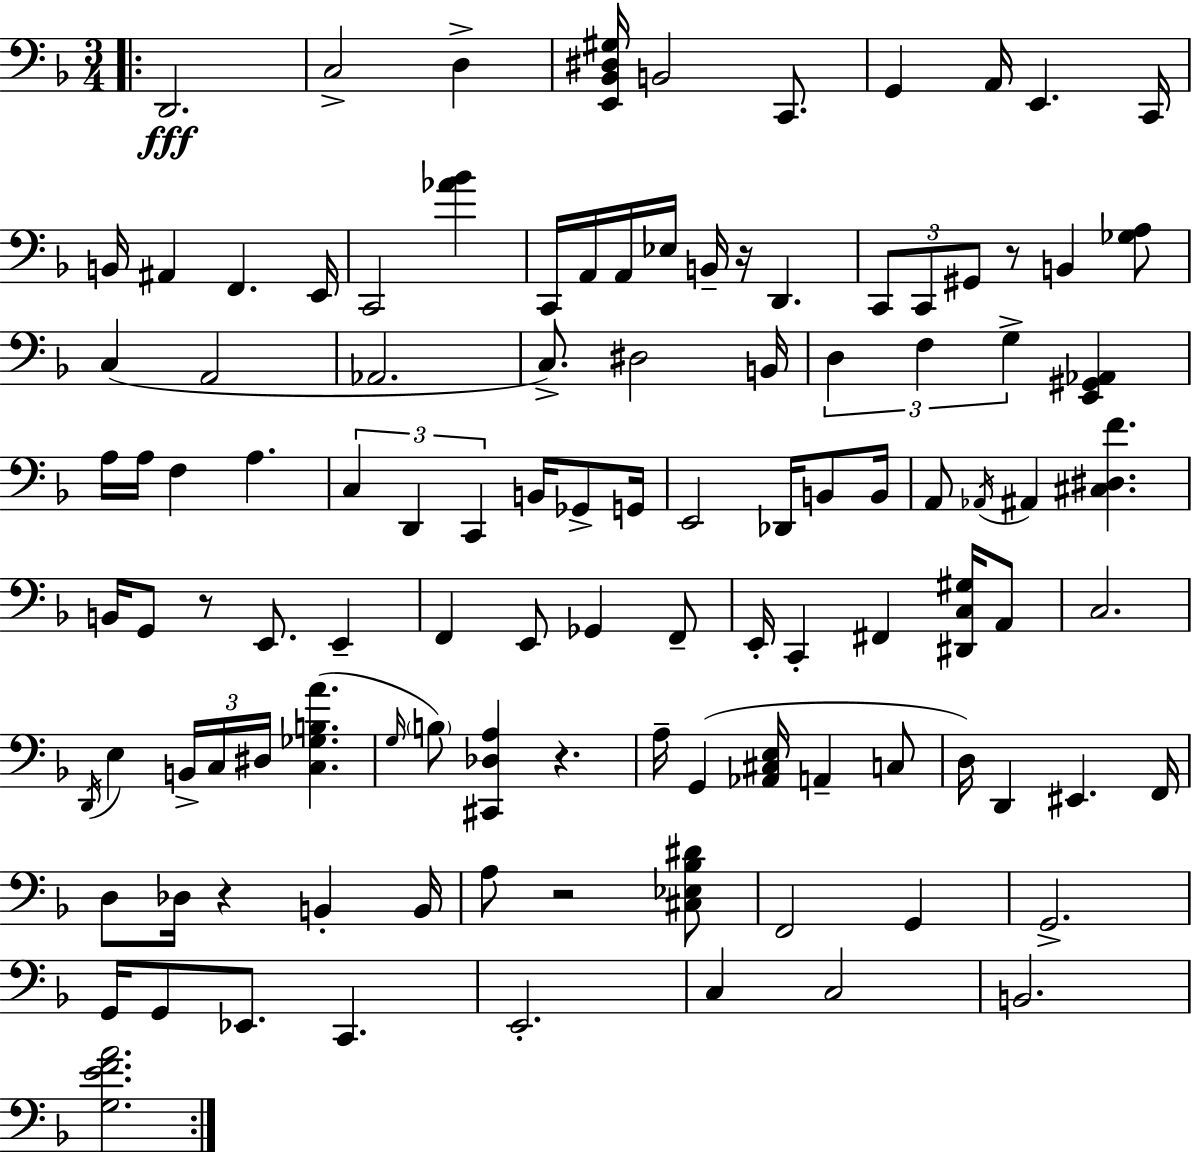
X:1
T:
M:3/4
L:1/8
K:F clef=bass
|: !fff!D,,6 | !accent!C,4 !accent!D,2 | [E,,B,,^D,^G,]/2 =B,,4 C,,3/2 | G,,2 A,,/2 E,,3 C,,/2 |
=B,,/2 ^A,,2 F,,3 E,,/2 | C,,4 [_AB]2 | C,,/2 A,,/2 A,,/2 _E,/2 !tenuto!=B,,/2 z/2 D,,3 | (3C,, C,, ^G,, z =B,,2 [_G,A,] |
(C,2 A,,4 | _A,,6 | !accent!C,3/2) ^D,4 =B,,/2 | (3D,2 F,2 !accent!G,2 [E,,^G,,_A,,]2 |
A,/2 A,/2 F,2 A,3 | (3C,2 D,,2 C,,2 =B,,/2 !accent!_G,, =G,,/2 | E,,4 _D,,/2 =B,, =B,,/2 | A,, {/_A,,/2} ^A,,2 [^C,^D,F]3 |
=B,,/2 G,, z E,,3/2 !tenuto!E,,2 | F,,2 E,, _G,,2 !tenuto!F,, | .E,,/2 .C,,2 ^F,,2 [^D,,C,^G,]/2 A,, | C,6 |
{/D,,/2} E,2 (3!accent!=B,,/2 C,/2 ^D,/2 ([C,_G,=B,A]3 | {G,/2} =B,) [^C,,_D,A,]2 z3 | !tenuto!A,/2 (G,,2 [_A,,^C,E,]/2 !tenuto!=A,,2 =C, | D,/2) D,,2 ^E,,3 F,,/2 |
D, _D,/2 z2 .=B,,2 =B,,/2 | A, z4 [^C,_E,B,^D] | F,,4 G,,2 | !accent!G,,6 |
G,,/2 G,, _E,,3/2 C,,3 | .E,,6 | C,2 C,4 | =B,,6 |
[G,EFA]6 :|